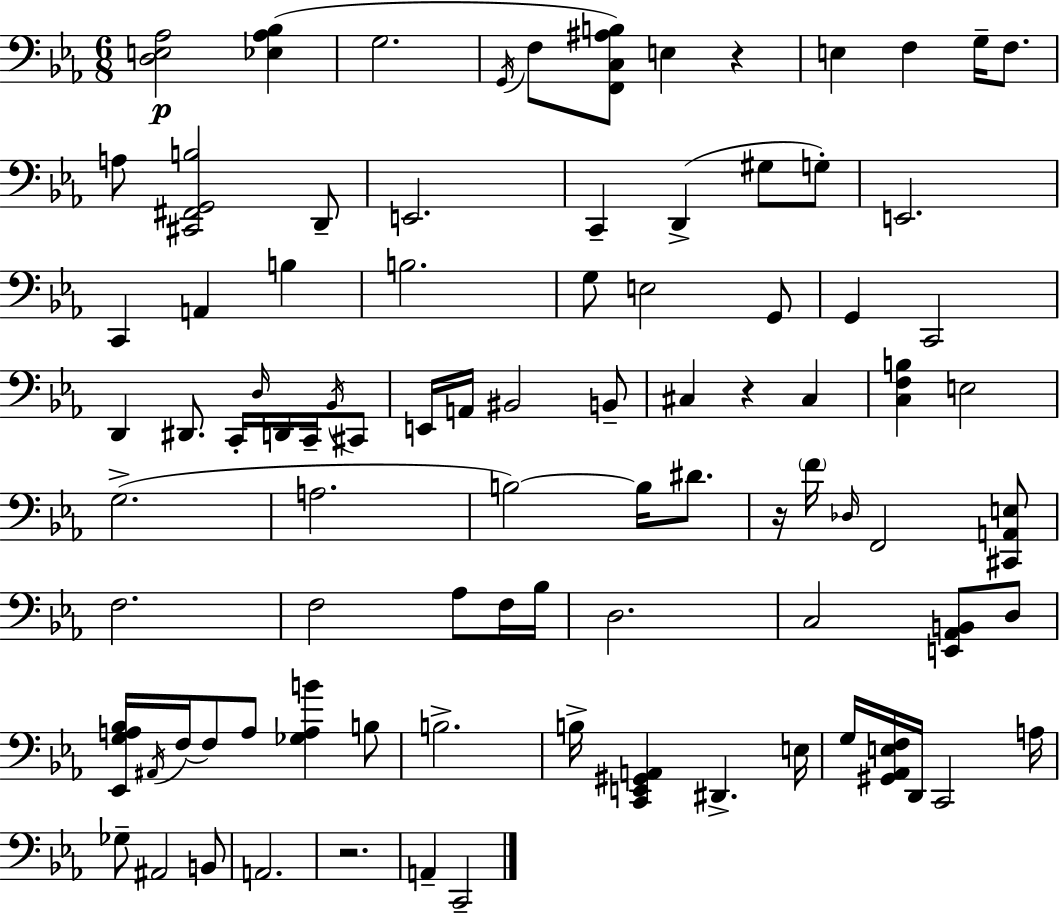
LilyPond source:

{
  \clef bass
  \numericTimeSignature
  \time 6/8
  \key ees \major
  <d e aes>2\p <ees aes bes>4( | g2. | \acciaccatura { g,16 } f8 <f, c ais b>8) e4 r4 | e4 f4 g16-- f8. | \break a8 <cis, fis, g, b>2 d,8-- | e,2. | c,4-- d,4->( gis8 g8-.) | e,2. | \break c,4 a,4 b4 | b2. | g8 e2 g,8 | g,4 c,2 | \break d,4 dis,8. c,16-. \grace { d16 } d,16 c,16-- \acciaccatura { bes,16 } cis,8 | e,16 a,16 bis,2 b,8-- | cis4 r4 cis4 | <c f b>4 e2 | \break g2.->( | a2. | b2~) b16 dis'8. | r16 \parenthesize f'16 \grace { des16 } f,2 <cis, a, e>8 | \break f2. | f2 aes8 f16 bes16 | d2. | c2 <e, aes, b,>8 d8 | \break <ees, g a bes>16 \acciaccatura { ais,16 } f16~ f8 a8 <ges a b'>4 b8 | b2.-> | b16-> <c, e, gis, a,>4 dis,4.-> e16 | g16 <gis, aes, e f>16 d,16 c,2 a16 | \break ges8-- ais,2 b,8 | a,2. | r2. | a,4-- c,2-- | \break \bar "|."
}